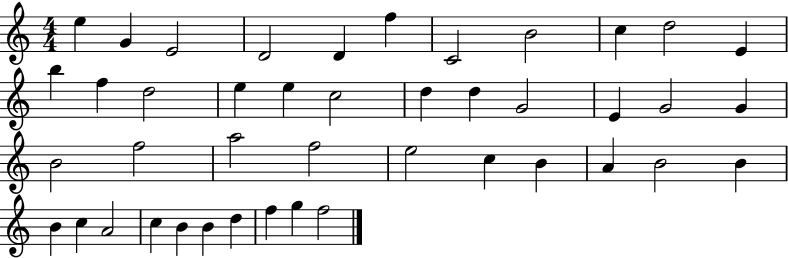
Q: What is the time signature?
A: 4/4